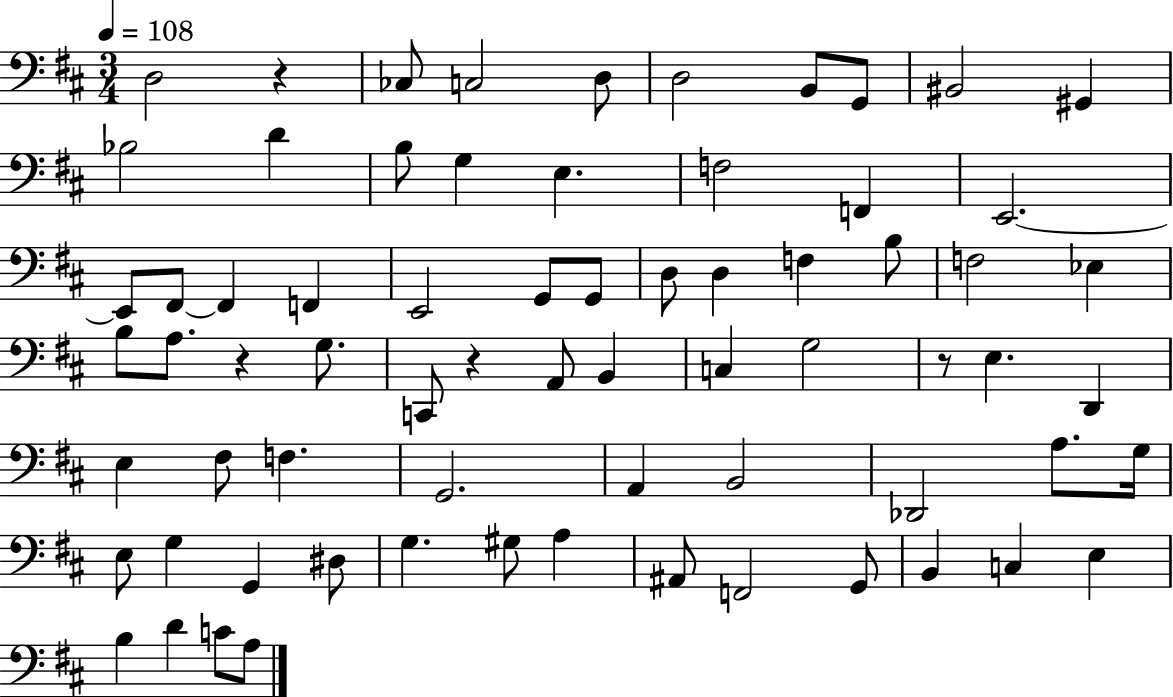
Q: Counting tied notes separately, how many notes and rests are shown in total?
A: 70